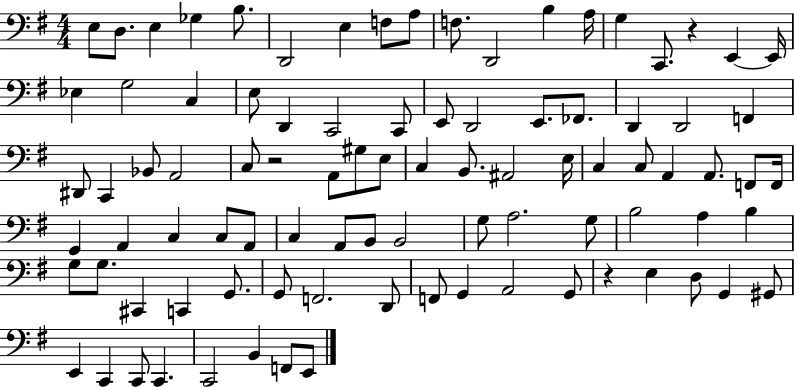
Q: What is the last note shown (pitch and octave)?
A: E2